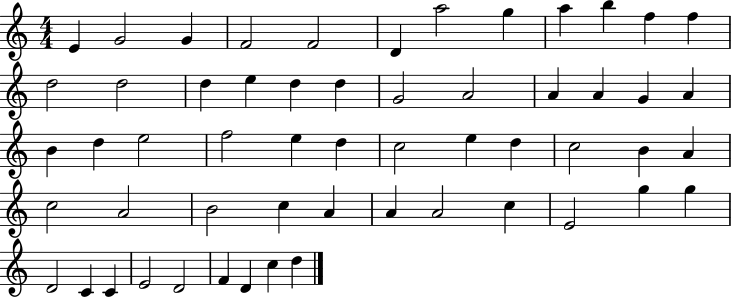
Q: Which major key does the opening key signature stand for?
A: C major